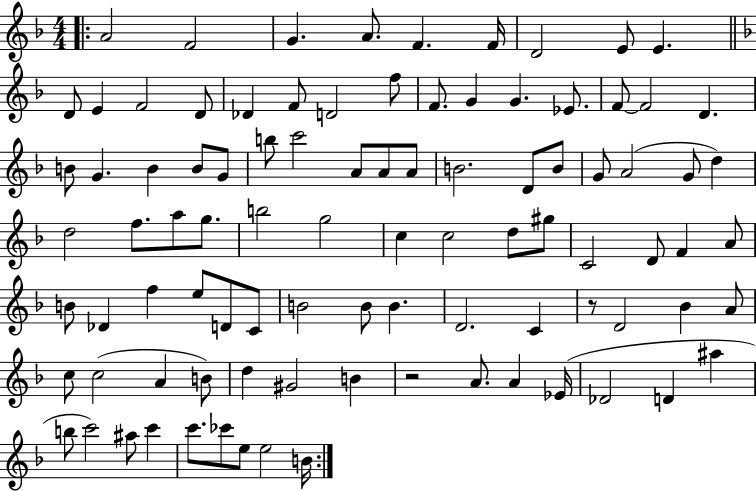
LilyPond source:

{
  \clef treble
  \numericTimeSignature
  \time 4/4
  \key f \major
  \repeat volta 2 { \bar ".|:" a'2 f'2 | g'4. a'8. f'4. f'16 | d'2 e'8 e'4. | \bar "||" \break \key f \major d'8 e'4 f'2 d'8 | des'4 f'8 d'2 f''8 | f'8. g'4 g'4. ees'8. | f'8~ f'2 d'4. | \break b'8 g'4. b'4 b'8 g'8 | b''8 c'''2 a'8 a'8 a'8 | b'2. d'8 b'8 | g'8 a'2( g'8 d''4) | \break d''2 f''8. a''8 g''8. | b''2 g''2 | c''4 c''2 d''8 gis''8 | c'2 d'8 f'4 a'8 | \break b'8 des'4 f''4 e''8 d'8 c'8 | b'2 b'8 b'4. | d'2. c'4 | r8 d'2 bes'4 a'8 | \break c''8 c''2( a'4 b'8) | d''4 gis'2 b'4 | r2 a'8. a'4 ees'16( | des'2 d'4 ais''4 | \break b''8 c'''2) ais''8 c'''4 | c'''8. ces'''8 e''8 e''2 b'16 | }
}